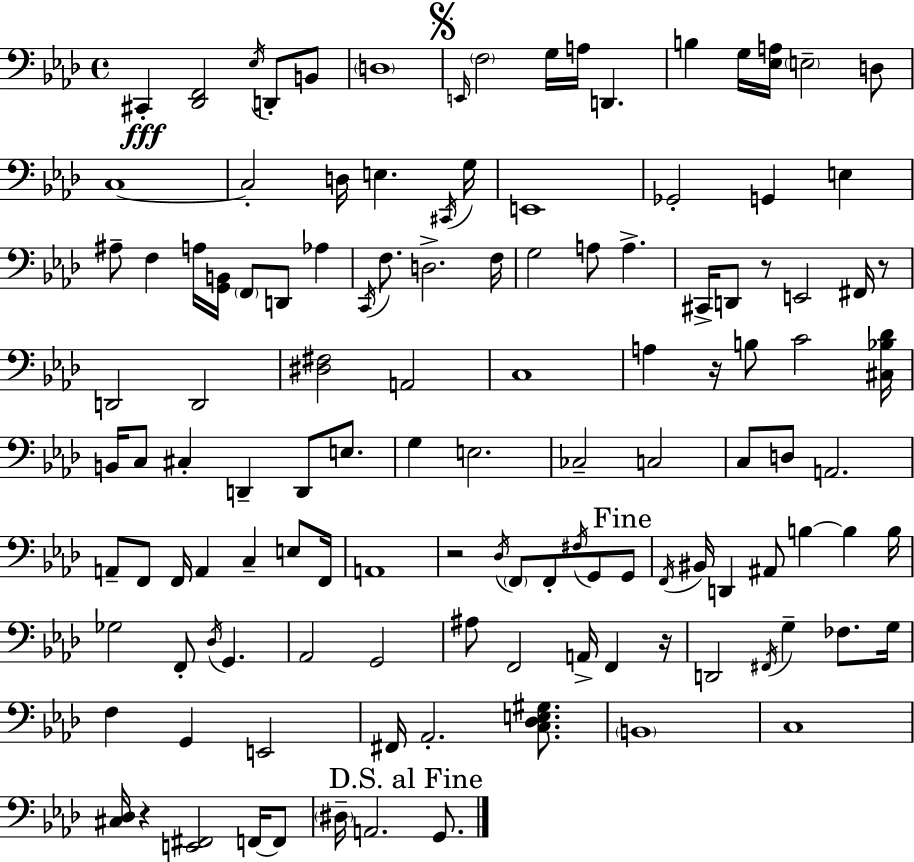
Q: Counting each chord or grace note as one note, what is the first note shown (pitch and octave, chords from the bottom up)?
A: C#2